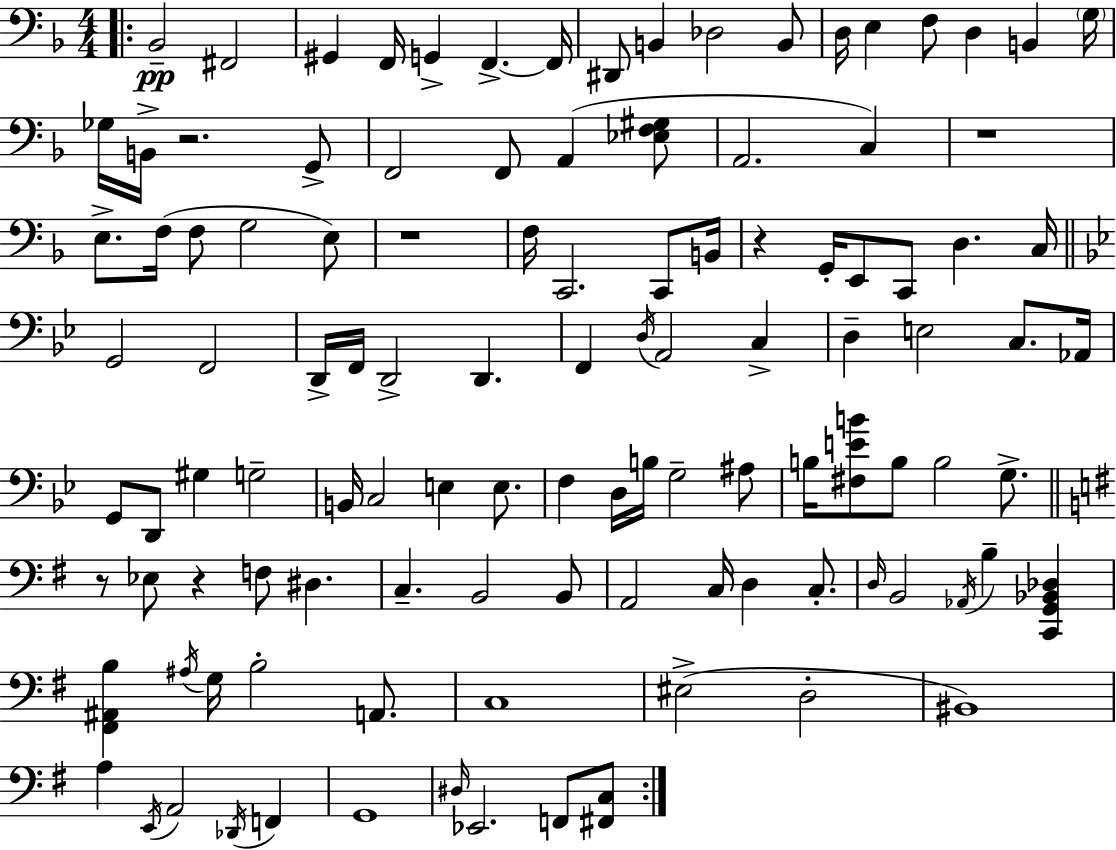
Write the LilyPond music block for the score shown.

{
  \clef bass
  \numericTimeSignature
  \time 4/4
  \key f \major
  \repeat volta 2 { \bar ".|:" bes,2--\pp fis,2 | gis,4 f,16 g,4-> f,4.->~ f,16 | dis,8 b,4 des2 b,8 | d16 e4 f8 d4 b,4 \parenthesize g16 | \break ges16 b,16-> r2. g,8-> | f,2 f,8 a,4( <ees f gis>8 | a,2. c4) | r1 | \break e8.-> f16( f8 g2 e8) | r1 | f16 c,2. c,8 b,16 | r4 g,16-. e,8 c,8 d4. c16 | \break \bar "||" \break \key bes \major g,2 f,2 | d,16-> f,16 d,2-> d,4. | f,4 \acciaccatura { d16 } a,2 c4-> | d4-- e2 c8. aes,16 | \break g,8 d,8 gis4 g2-- | b,16 c2 e4 e8. | f4 d16 b16 g2-- ais8 | b16 <fis e' b'>8 b8 b2 g8.-> | \break \bar "||" \break \key g \major r8 ees8 r4 f8 dis4. | c4.-- b,2 b,8 | a,2 c16 d4 c8.-. | \grace { d16 } b,2 \acciaccatura { aes,16 } b4-- <c, g, bes, des>4 | \break <fis, ais, b>4 \acciaccatura { ais16 } g16 b2-. a,8. | c1 | eis2->( d2-. | bis,1) | \break a4 \acciaccatura { e,16 } a,2 \acciaccatura { des,16 } f,4 | g,1 | \grace { dis16 } ees,2. f,8 <fis, c>8 | }
}